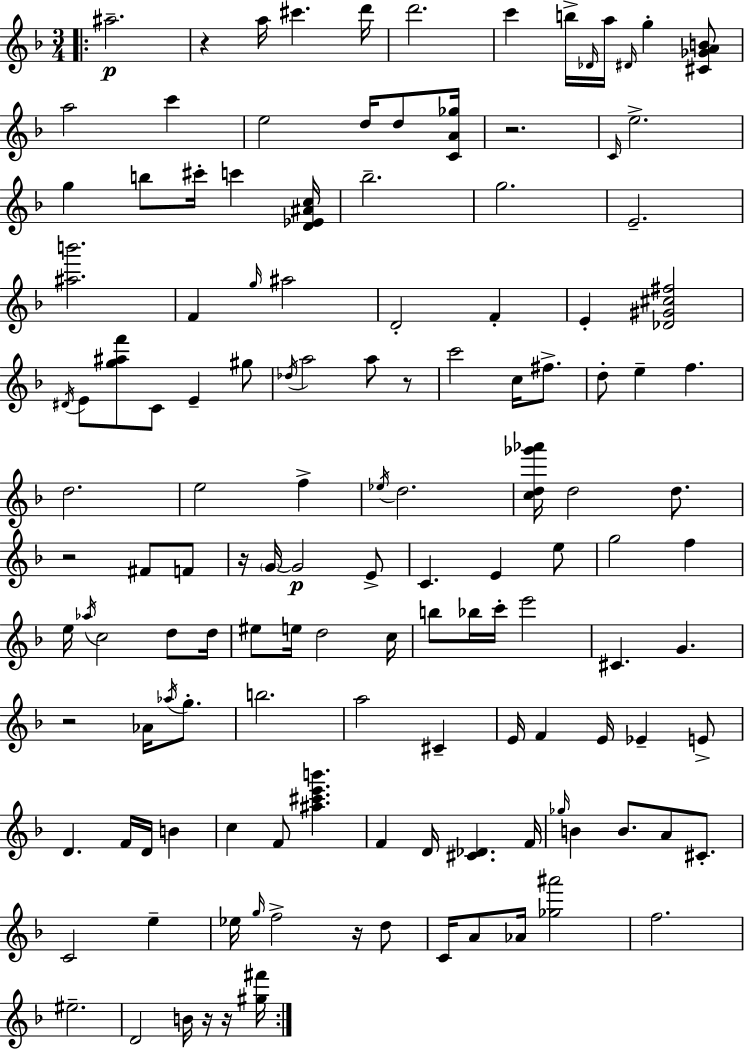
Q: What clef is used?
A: treble